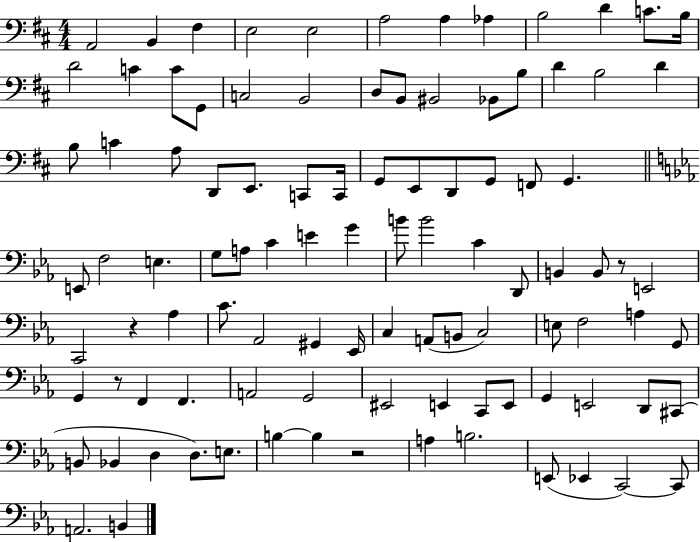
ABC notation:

X:1
T:
M:4/4
L:1/8
K:D clef=bass
A,,4 B,,2 F,2 | E,4 E,4 | A,4 A,2 _A,2 | B,4 D2 =C3/2 B,/2 |
D4 =C2 =C G,, | =C,4 B,,4 | D, B,, ^B,,4 _B,, =B, | D2 B,4 D2 |
B, =C2 A, D,, E,,3/2 =C,, =C,,/2 | G,, E,, D,, G,, =F,, G,,3 ||
K:Cm clef=bass
=E,, F,4 =E,3 | G, =A, C2 =E2 G2 | =B =B4 C2 D,, | =B,,2 =B,, z =E,,4 |
C,,4 z2 A,2 | C3/2 A,,4 ^G,,2 E,,/2 | C,2 (=A,, =B,, C,4) | =E, F,4 =A,2 G,, |
G,,2 z F,,2 F,,3 | =A,,4 G,,4 | ^E,,4 =E,,2 C,, =E,, | G,,2 =E,,4 D,, (^C,, |
=B,, _B,,2 D,2 D,3/2) =E,3/2 | =B,2- =B,2 z4 | =A,2 =B,6 | (=E,, _E,,2 C,,4-) C,, |
=A,,6 =B,,2 |]